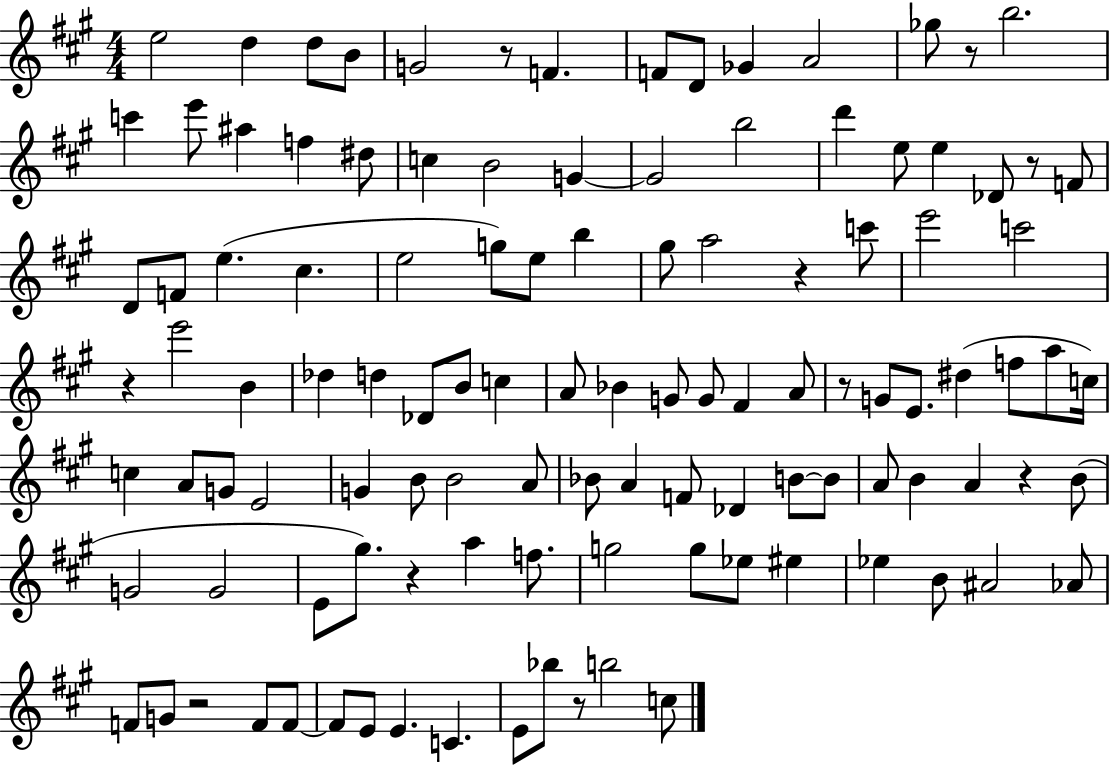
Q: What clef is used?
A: treble